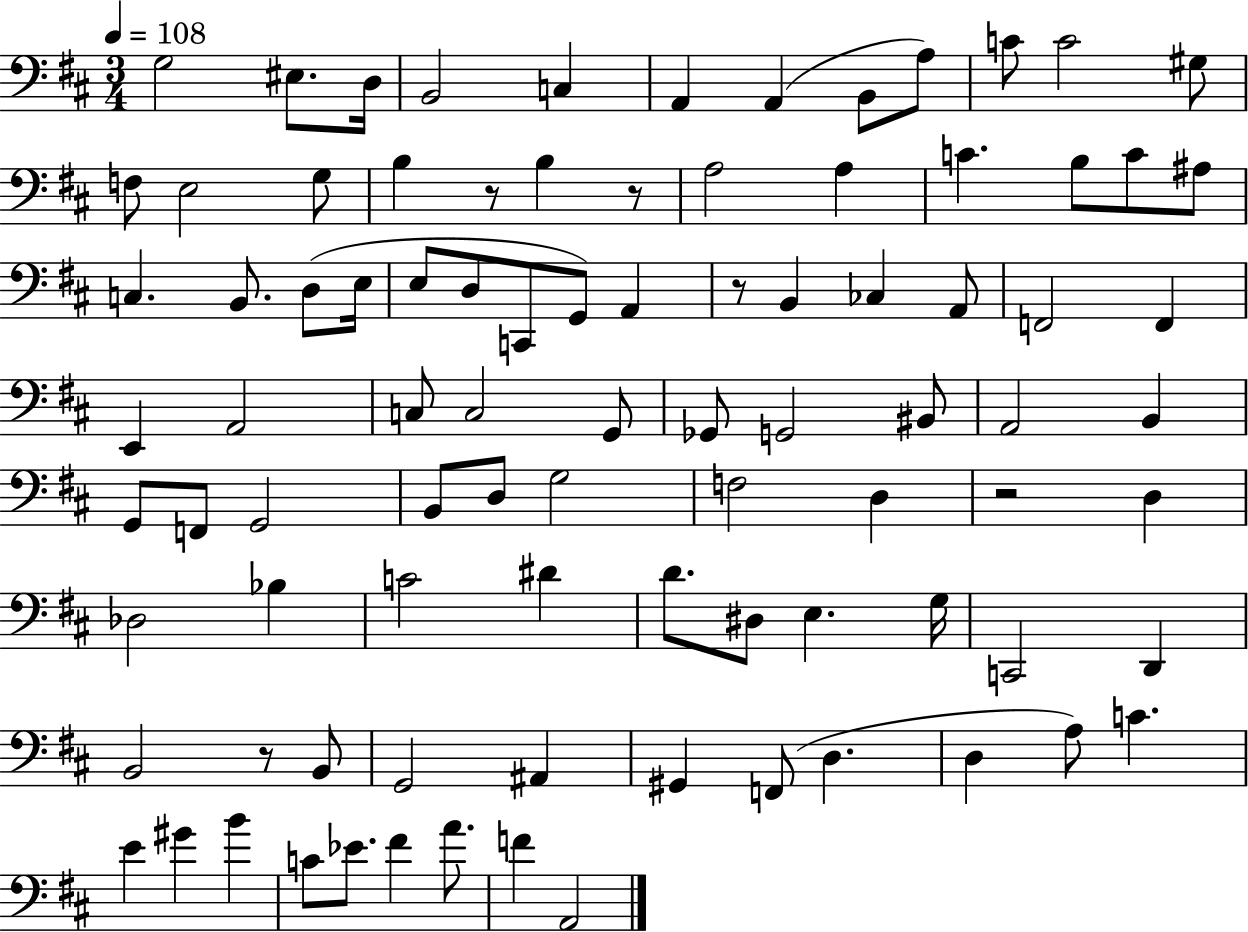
G3/h E#3/e. D3/s B2/h C3/q A2/q A2/q B2/e A3/e C4/e C4/h G#3/e F3/e E3/h G3/e B3/q R/e B3/q R/e A3/h A3/q C4/q. B3/e C4/e A#3/e C3/q. B2/e. D3/e E3/s E3/e D3/e C2/e G2/e A2/q R/e B2/q Cb3/q A2/e F2/h F2/q E2/q A2/h C3/e C3/h G2/e Gb2/e G2/h B#2/e A2/h B2/q G2/e F2/e G2/h B2/e D3/e G3/h F3/h D3/q R/h D3/q Db3/h Bb3/q C4/h D#4/q D4/e. D#3/e E3/q. G3/s C2/h D2/q B2/h R/e B2/e G2/h A#2/q G#2/q F2/e D3/q. D3/q A3/e C4/q. E4/q G#4/q B4/q C4/e Eb4/e. F#4/q A4/e. F4/q A2/h